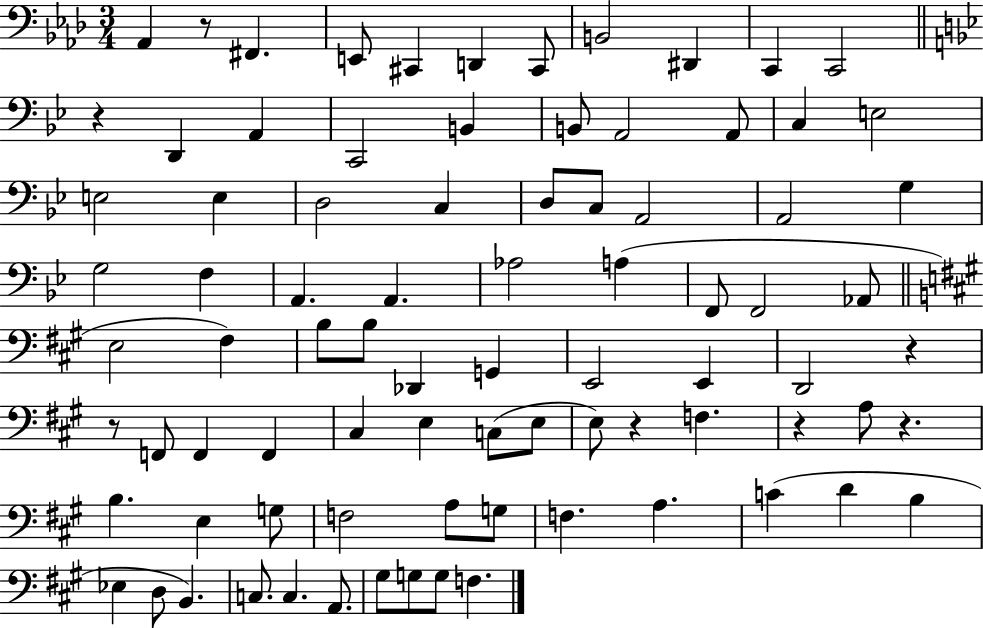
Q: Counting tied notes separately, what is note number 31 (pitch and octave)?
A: A2